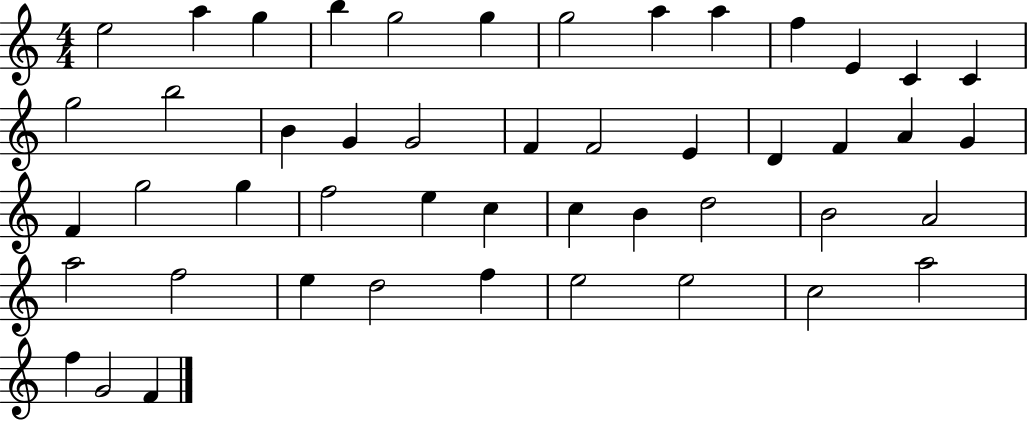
{
  \clef treble
  \numericTimeSignature
  \time 4/4
  \key c \major
  e''2 a''4 g''4 | b''4 g''2 g''4 | g''2 a''4 a''4 | f''4 e'4 c'4 c'4 | \break g''2 b''2 | b'4 g'4 g'2 | f'4 f'2 e'4 | d'4 f'4 a'4 g'4 | \break f'4 g''2 g''4 | f''2 e''4 c''4 | c''4 b'4 d''2 | b'2 a'2 | \break a''2 f''2 | e''4 d''2 f''4 | e''2 e''2 | c''2 a''2 | \break f''4 g'2 f'4 | \bar "|."
}